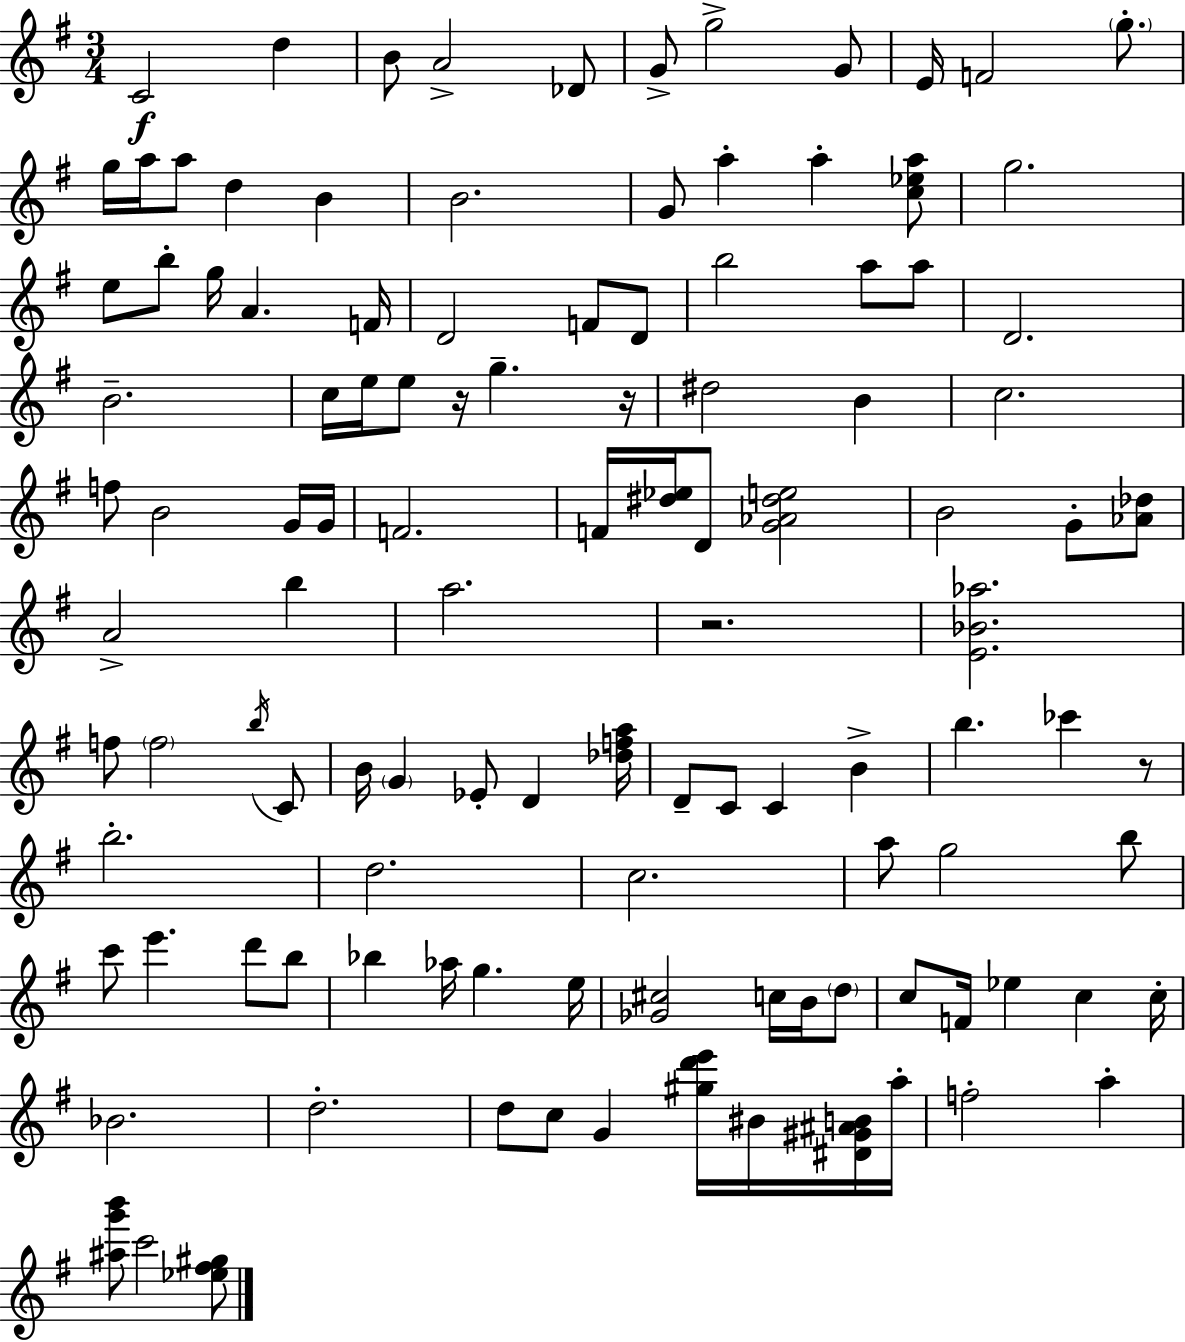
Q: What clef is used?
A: treble